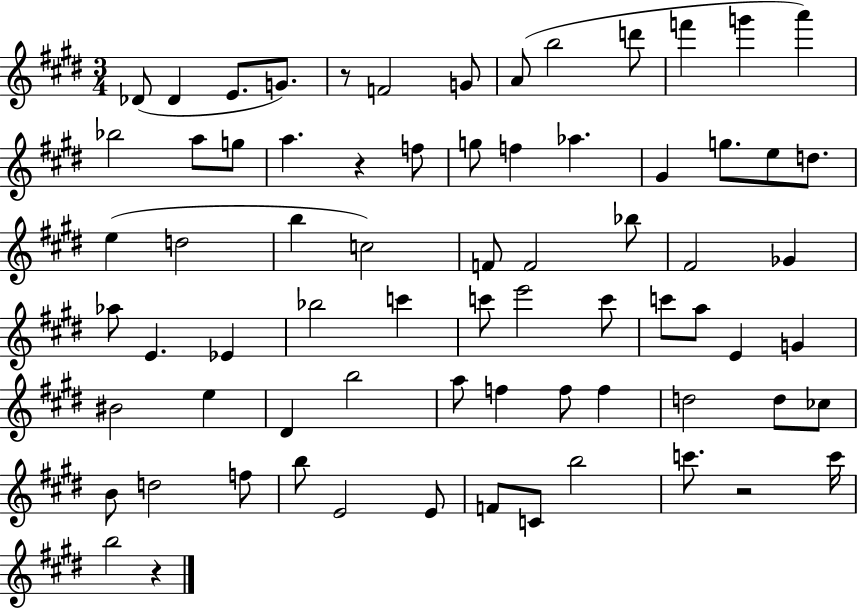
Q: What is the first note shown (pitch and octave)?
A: Db4